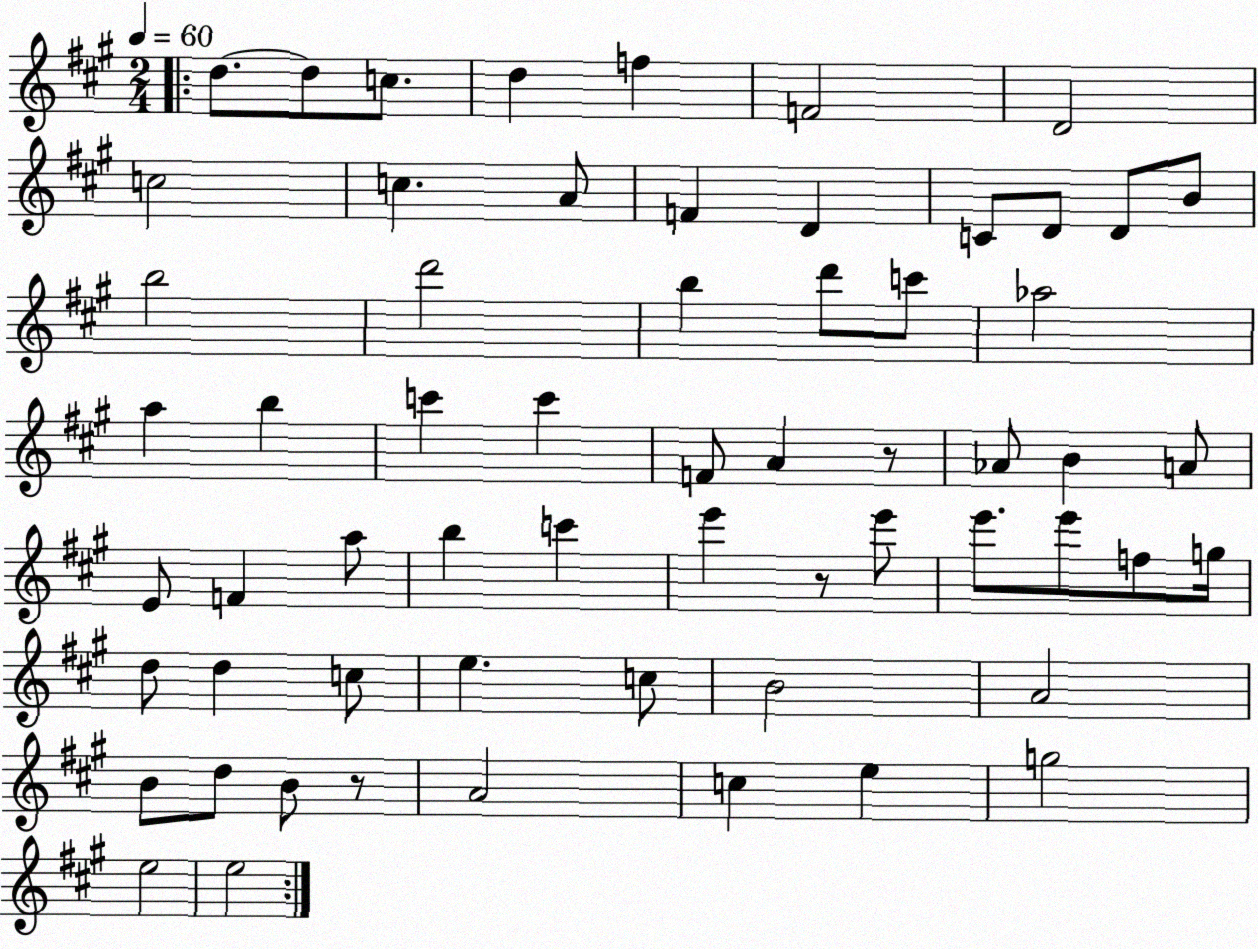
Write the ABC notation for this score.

X:1
T:
M:2/4
L:1/8
Q:1/4=60
K:A
|: d3/2- d =c3/2 | d2 =f2 | =F4 | D4 |
=c4 | =c3 A | =F2 D2 | =C D D B |
b4 | d'4 | b2 d' =c' | _a4 |
a2 b2 | =c'2 =c'2 | =F A2 z | _A B2 =A |
E =F2 a | b2 =c'2 | e'2 z e' | e'3/2 e' =f =g/2 |
d d2 =c | e3 =c | B4 | A4 |
B d B z | A4 | =c2 e2 | =g4 |
e4 | e4 :|